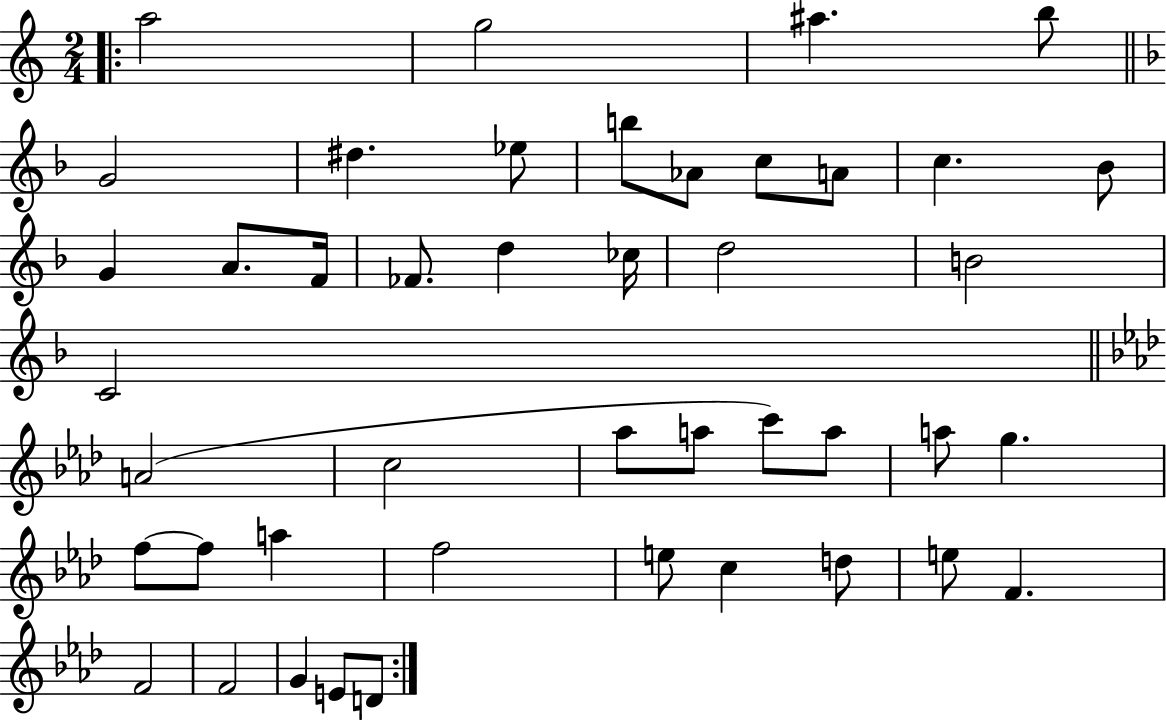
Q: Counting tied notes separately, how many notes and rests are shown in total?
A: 44